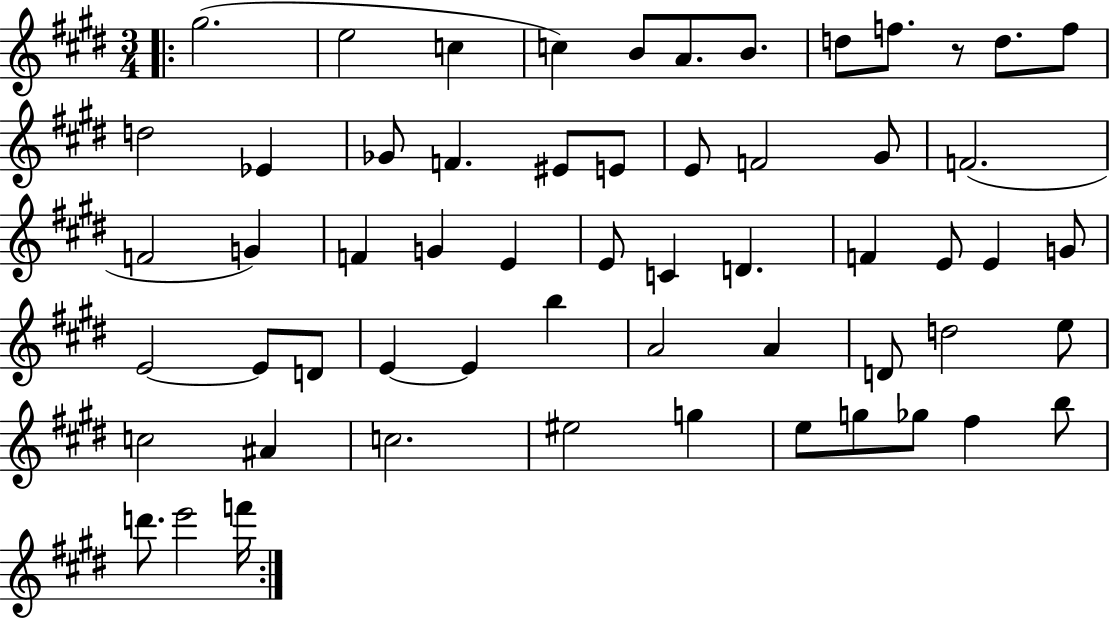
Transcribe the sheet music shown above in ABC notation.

X:1
T:
M:3/4
L:1/8
K:E
|: (g6 | e4 =c2 | =c2) B A3/2 B3/2 | =d =f3/2 z =d3/2 =f |
=d4 _E2 | _G =F3 ^E =E | E =F4 G | (=F6 |
=F4 =G2) | =F2 =G2 E2 | E =C2 =D3 | =F2 E E2 =G |
E4- E =D | E2- E2 b2 | A4 A2 | =D =d4 e |
=c4 ^A2 | =c6 | ^e4 =g2 | e =g _g f2 b |
=d'3/2 e'4 =f'/2 :|